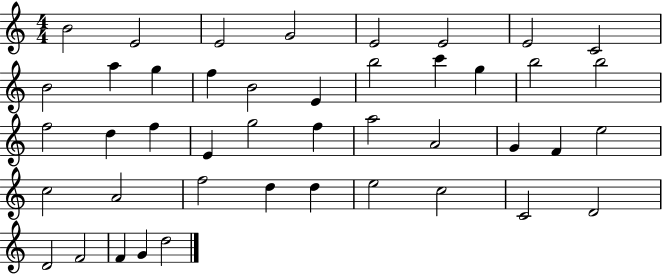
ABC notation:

X:1
T:
M:4/4
L:1/8
K:C
B4 E4 | E4 G4 | E4 E4 | E4 C4 |
B4 a2 g2 | f2 B4 E2 | b4 c'2 g2 | b4 b4 |
f4 d2 f2 | E2 g4 f2 | a4 A4 | G2 F2 e4 |
c4 A4 | f4 d2 d2 | e4 c4 | C4 D4 |
D4 F4 | F2 G2 d4 |]